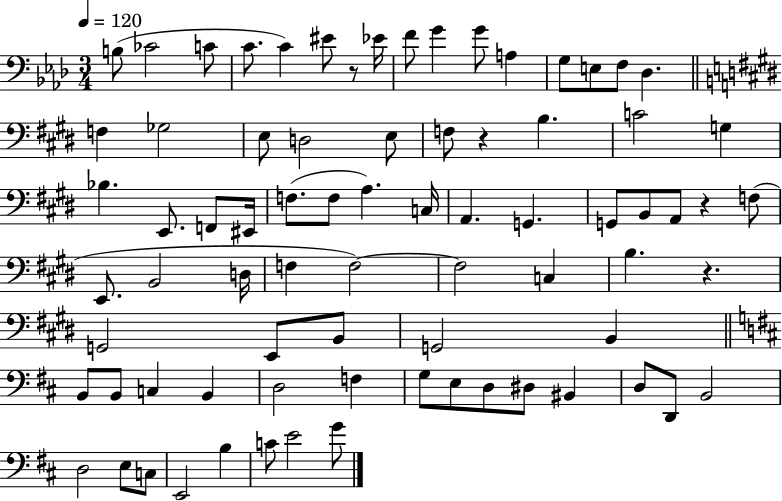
B3/e Cb4/h C4/e C4/e. C4/q E#4/e R/e Eb4/s F4/e G4/q G4/e A3/q G3/e E3/e F3/e Db3/q. F3/q Gb3/h E3/e D3/h E3/e F3/e R/q B3/q. C4/h G3/q Bb3/q. E2/e. F2/e E#2/s F3/e. F3/e A3/q. C3/s A2/q. G2/q. G2/e B2/e A2/e R/q F3/e E2/e. B2/h D3/s F3/q F3/h F3/h C3/q B3/q. R/q. G2/h E2/e B2/e G2/h B2/q B2/e B2/e C3/q B2/q D3/h F3/q G3/e E3/e D3/e D#3/e B#2/q D3/e D2/e B2/h D3/h E3/e C3/e E2/h B3/q C4/e E4/h G4/e